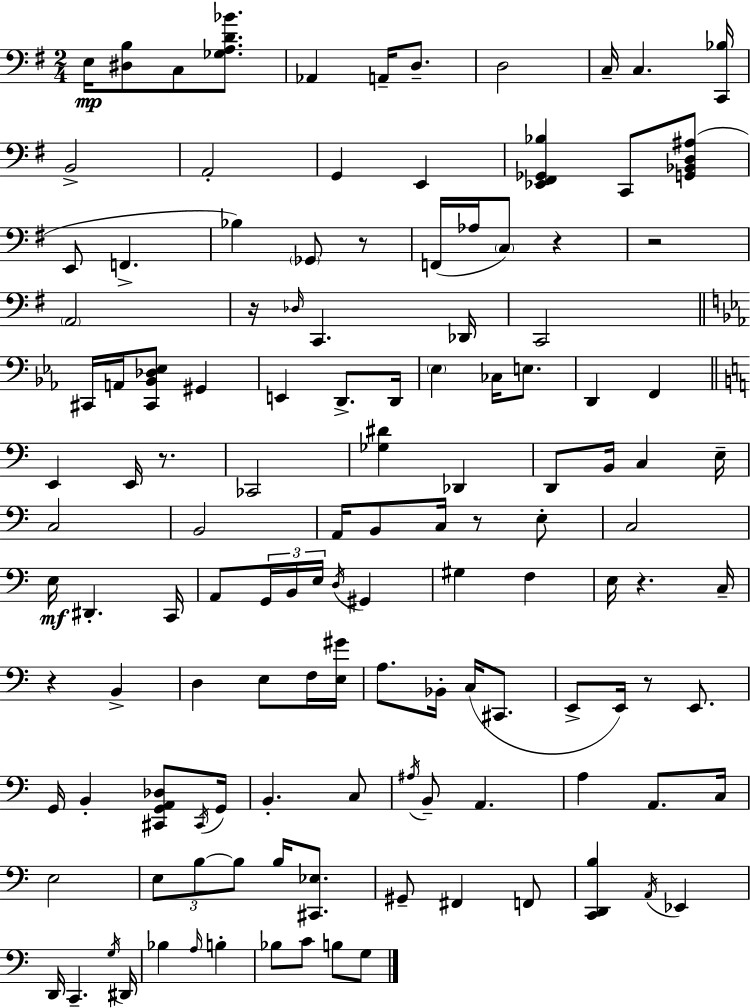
X:1
T:
M:2/4
L:1/8
K:G clef=bass
!mp!E,/2 [^D,B,] C, [_G,A,=D_B]3/2 | _A,,2 !tenuto!=A,,/2 !tenuto!D,3/2 | D,4 | !tenuto!C,/2 C,3 [C,,_B,]/2 |
!accent!B,,4 | .A,,4 | G,,2 E,,2 | [_E,,F,,_G,,_B,]2 C,, ([=G,,_B,,D,^A,] |
E,, !accent!=F,,3 | _B,2) _G,, z | (=F,,/2 _A,/2 C,) z2 | z4 |
A,,4 | z/2 {_D,/2} C,,3 _D,,/2 | C,,4 ||
K:Eb clef=bass
^C,,/2 =A,,/2 [^C,,B,,_D,E,] ^G,,2 | =E,,2 !accent!D,,3/2 D,,/2 | E,2 _C,/2 =E,3/2 | D,,2 F,,2 ||
K:C clef=bass
E,,2 E,,/2 z3/2 | _C,,4 | [_G,^D]2 _D,,2 | D,, B,,/2 C,2 !tenuto!E,/2 |
C,4 | B,,4 | A,,/2 B,, C,/2 z .E, | C,4 |
!mf!E,/2 .^D,,3 C,,/2 | A,, (3G,,/2 B,,/2 E,/2 {/D,/2} ^G,,2 | ^G,2 F,2 | E,/2 z3 !tenuto!C,/2 |
z2 !accent!B,,2 | D,2 E, F,/2 [E,^G]/2 | A,3/2 ._B,,/2 (C,/2 ^C,,3/2 | !accent!E,, E,,/2) z E,,3/2 |
G,,/2 .B,,2 [^C,,G,,A,,_D,] {/^C,,/2} G,,/2 | .B,,3 C, | {/^A,/2} !tenuto!B,, =A,,3 | A,2 A,,3/2 C,/2 |
E,4 | (3E, B,- B, B,/2 [^C,,_E,]3/2 | !tenuto!^G,, ^F,,2 =F,, | [C,,D,,B,]2 {/A,,/2} _E,,2 |
D,,/2 !tenuto!C,,3 {/G,/2} ^D,,/2 | _B,2 {A,/2} .=B,2 | _B, C =B, G, |]